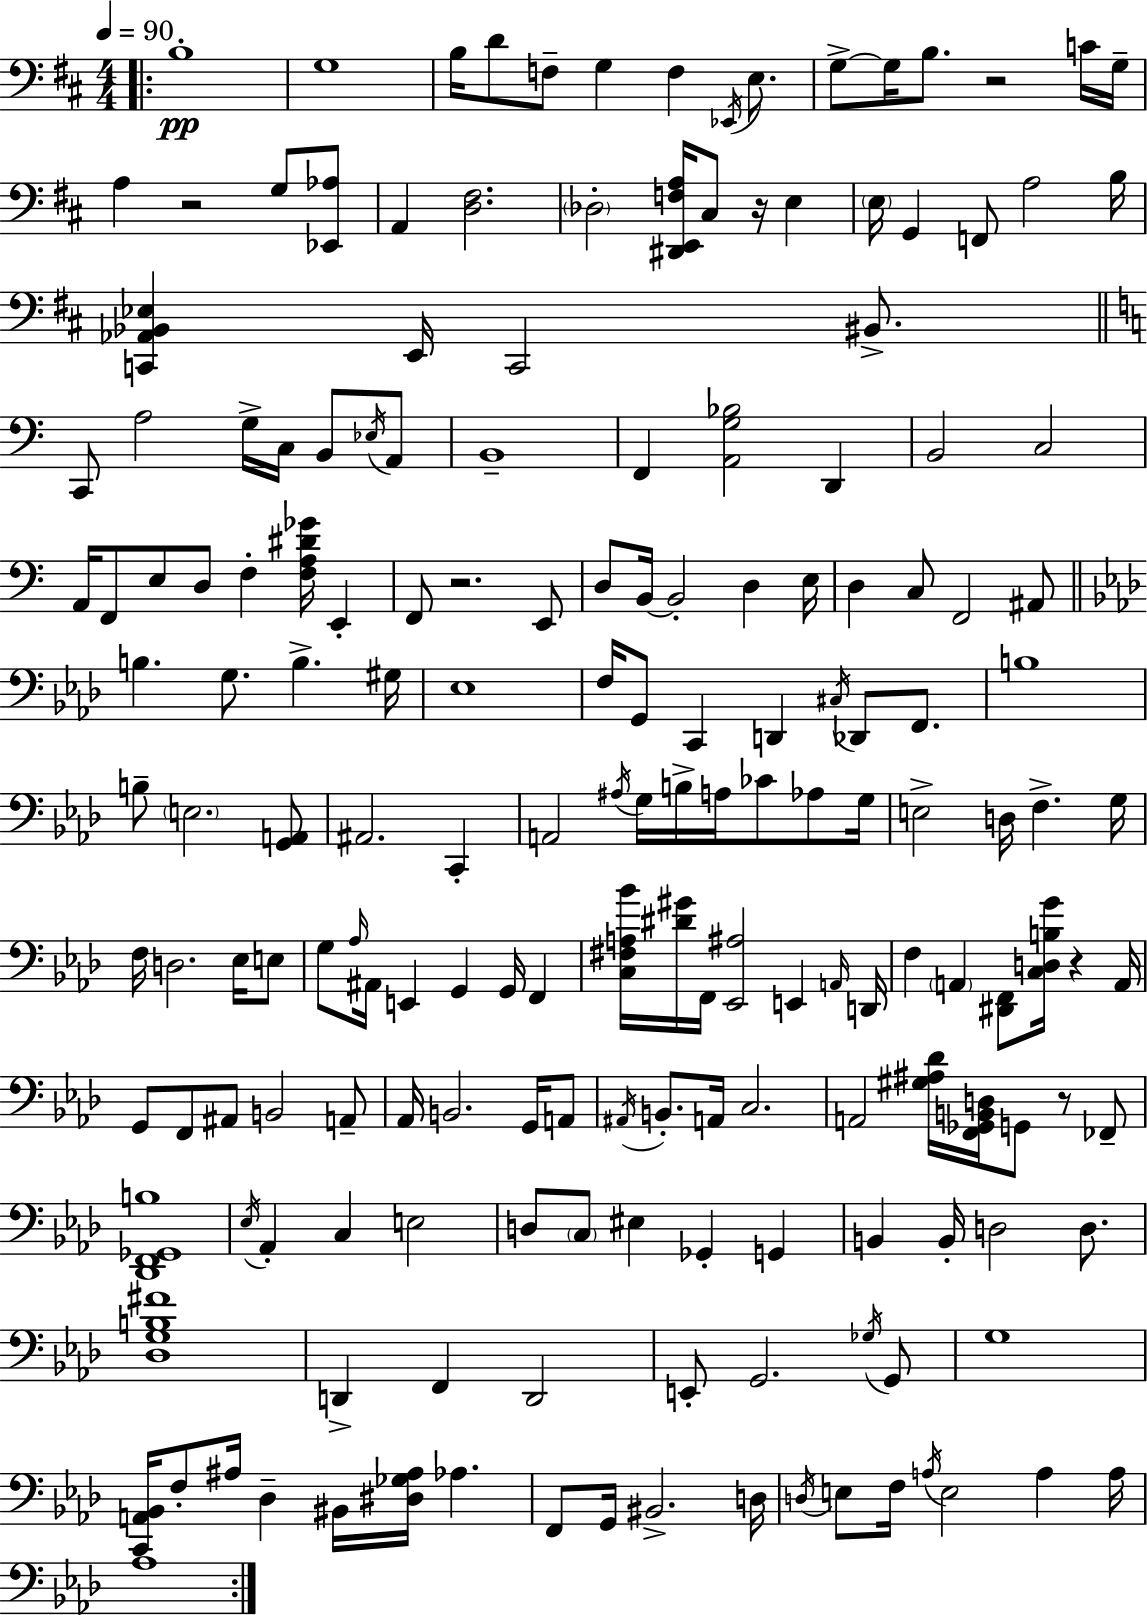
{
  \clef bass
  \numericTimeSignature
  \time 4/4
  \key d \major
  \tempo 4 = 90
  \repeat volta 2 { \bar ".|:" b1-.\pp | g1 | b16 d'8 f8-- g4 f4 \acciaccatura { ees,16 } e8. | g8->~ g16 b8. r2 c'16 g16-- | \break a4 r2 g8 <ees, aes>8 | a,4 <d fis>2. | \parenthesize des2-. <dis, e, f a>16 cis8 r16 e4 | \parenthesize e16 g,4 f,8 a2 b16 | \break <c, aes, bes, ees>4 e,16 c,2 bis,8.-> | \bar "||" \break \key c \major c,8 a2 g16-> c16 b,8 \acciaccatura { ees16 } a,8 | b,1-- | f,4 <a, g bes>2 d,4 | b,2 c2 | \break a,16 f,8 e8 d8 f4-. <f a dis' ges'>16 e,4-. | f,8 r2. e,8 | d8 b,16~ b,2-. d4 e16 | d4 c8 f,2 ais,8 | \break \bar "||" \break \key aes \major b4. g8. b4.-> gis16 | ees1 | f16 g,8 c,4 d,4 \acciaccatura { cis16 } des,8 f,8. | b1 | \break b8-- \parenthesize e2. <g, a,>8 | ais,2. c,4-. | a,2 \acciaccatura { ais16 } g16 b16-> a16 ces'8 aes8 g16 | e2-> d16 f4.-> g16 | \break f16 d2. ees16 e8 | g8 \grace { aes16 } ais,16 e,4 g,4 g,16 f,4 | <c fis a bes'>16 <dis' gis'>16 f,16 <ees, ais>2 e,4 \grace { a,16 } d,16 | f4 \parenthesize a,4 <dis, f,>8 <c d b g'>16 r4 a,16 | \break g,8 f,8 ais,8 b,2 a,8-- | aes,16 b,2. g,16 a,8 | \acciaccatura { ais,16 } b,8.-. a,16 c2. | a,2 <gis ais des'>16 <f, ges, b, d>16 g,8 r8 fes,8-- | \break <des, f, ges, b>1 | \acciaccatura { ees16 } aes,4-. c4 e2 | d8 \parenthesize c8 eis4 ges,4-. g,4 | b,4 b,16-. d2 d8. | \break <des g b fis'>1 | d,4-> f,4 d,2 | e,8-. g,2. \acciaccatura { ges16 } g,8 | g1 | \break <c, a, bes,>16 f8-. ais16 des4-- bis,16 <dis ges ais>16 aes4. | f,8 g,16 bis,2.-> d16 | \acciaccatura { d16 } e8 f16 \acciaccatura { a16 } e2 a4 a16 | aes1 | \break }
}